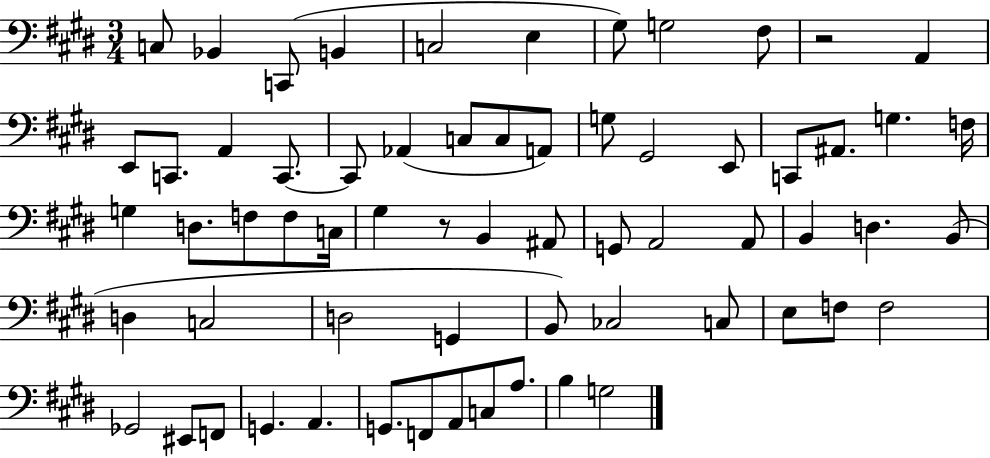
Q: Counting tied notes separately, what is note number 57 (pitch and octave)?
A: F2